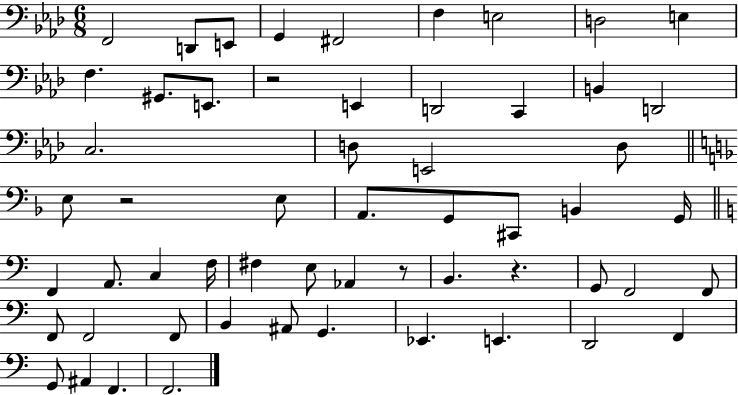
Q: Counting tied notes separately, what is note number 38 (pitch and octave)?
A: F2